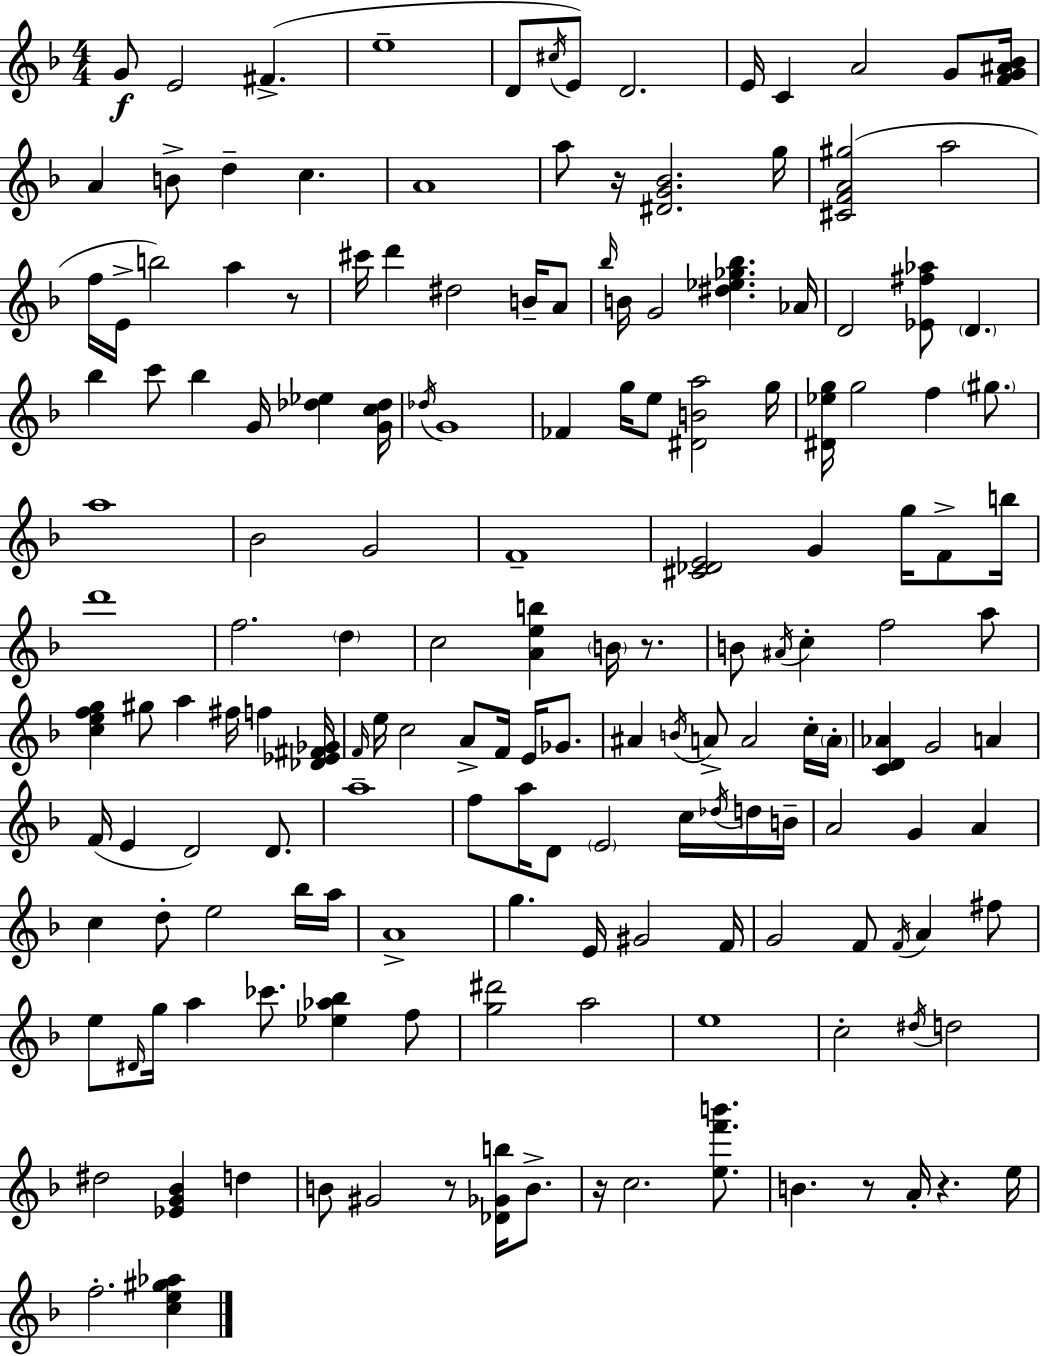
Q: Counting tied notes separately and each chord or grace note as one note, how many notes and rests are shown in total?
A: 164